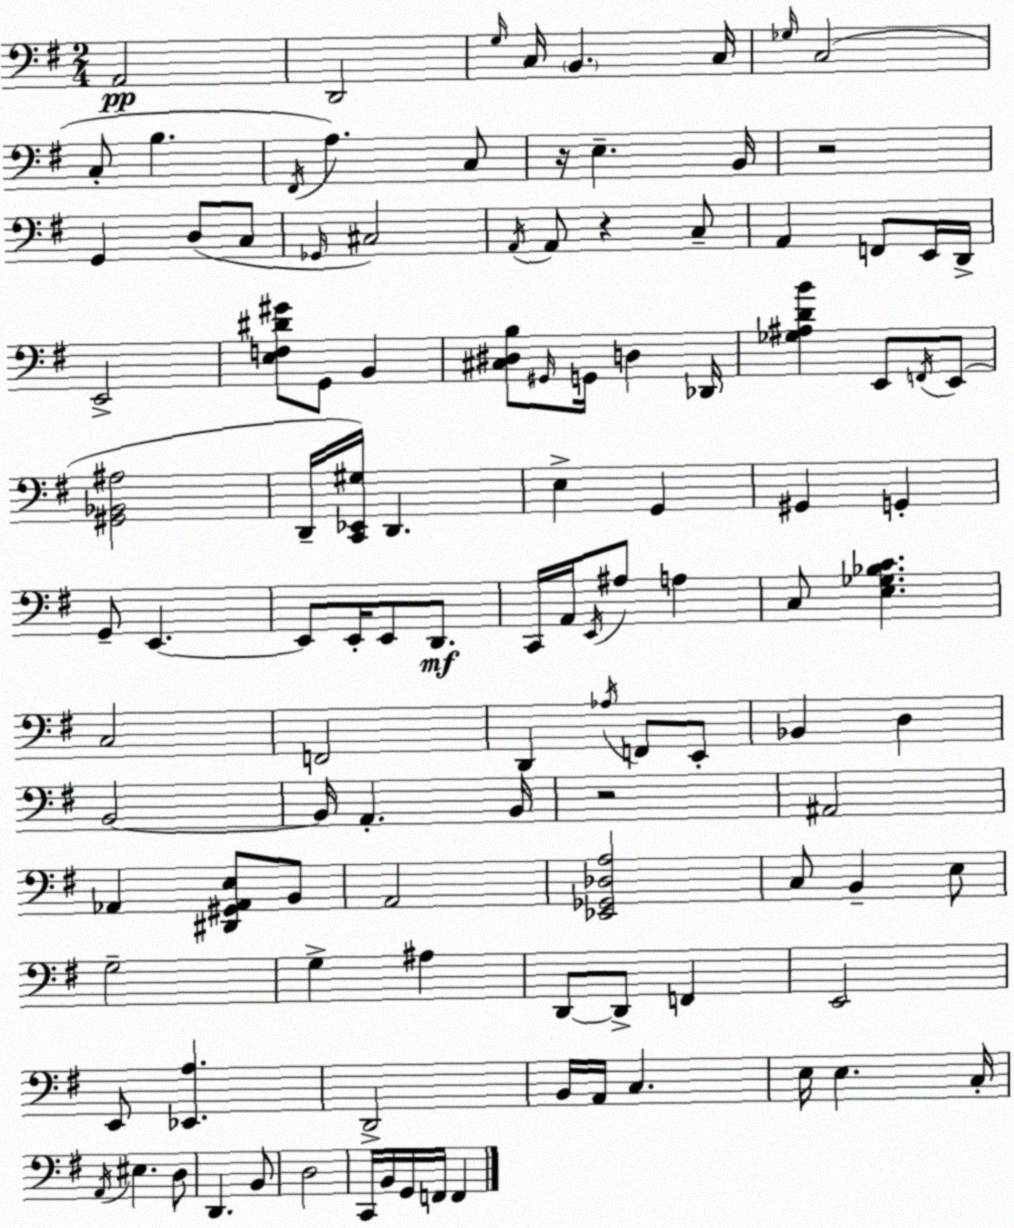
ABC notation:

X:1
T:
M:2/4
L:1/8
K:Em clef=bass
!pp!A,,4 | D,,4 | {G,/2} C,/2 B,,3 C,/2 | {_G,/2} (C,4 |
.C, B,3 | {/F,,/2} A,3) C, | z/2 !tenuto!E,3 B,,/2 | z4 |
G,,2 (D, C, | {_G,,/2} ^C,4) | {/A,,/2} A,, z2 !tenuto!C, | A,,2 =F,, E,,/2 !accent!D,,/2 |
!accent!E,,4 | [E,=F,^D^G] =G,, B,,2 | [^C,^D,B,] {^G,,/2} =G,,/2 =D,2 _D,,/2 | [_G,^A,DB]2 E,, {/=F,,/2} (E,, |
[^G,,_B,,^A,]4 | !tenuto!D,,/2 [C,,_E,,^G,]/2) D,,3 | !accent!E,2 G,,2 | ^G,,2 .=G,,2 |
!tenuto!G,, E,,3- | E,, .E,,/2 E,, !mf!D,,3/2 | C,,/2 A,,/2 {/E,,/2} ^A, =A,2 | C, [E,_G,_B,C]3 |
C,4 | =F,,4 | D,,2 {/_A,/2} =F,, .E,, | _B,,2 D,2 |
B,,4- | B,,/2 .A,,3 B,,/2 | z4 | ^A,,4 |
_A,,2 [^D,,^G,,_A,,E,] B,, | A,,4 | [_E,,_G,,_D,A,]4 | C, !tenuto!B,,2 E, |
!tenuto!G,4 | !accent!G,2 ^A,2 | D,,- !accent!D,, =F,,2 | E,,4 |
E,, [_E,,A,]3 | !accent!D,,4 | B,,/2 A,,/2 C,3 | E,/2 E,3 .C,/2 |
{/A,,/2} ^E,3 D, | D,,3 B,, | D,4 | C,,/2 B,,/2 G,,/2 =F,,/2 =F,,2 |]